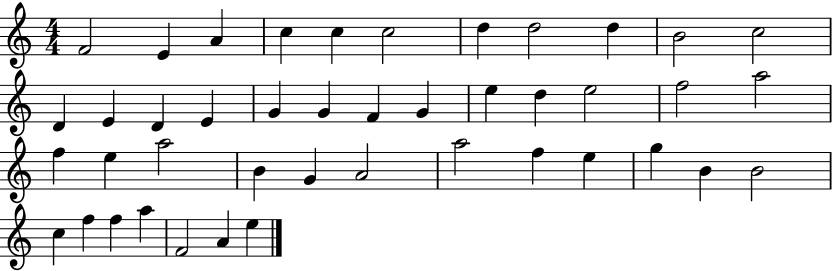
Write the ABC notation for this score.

X:1
T:
M:4/4
L:1/8
K:C
F4 E2 A2 | c2 c2 c4 | d2 d4 d2 | B4 c4 |
D2 E2 D2 E2 | G2 G2 F2 G2 | e2 d2 e4 | f4 a4 |
f2 e2 a4 | B2 G2 A4 | a4 f2 e2 | g2 B2 B4 |
c2 f2 f2 a2 | F4 A2 e2 |]